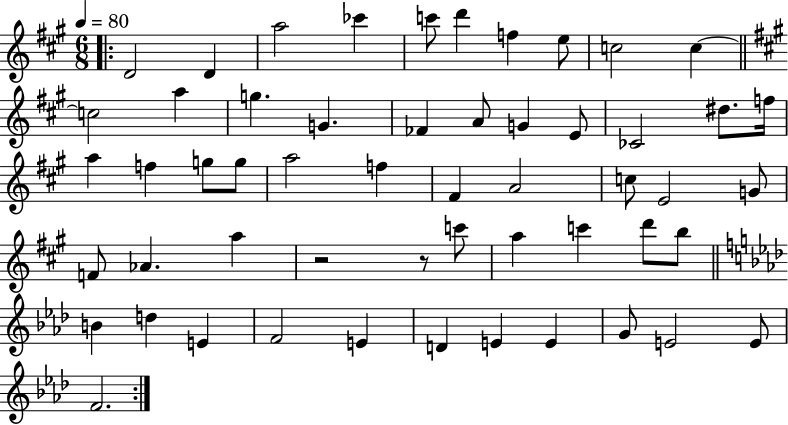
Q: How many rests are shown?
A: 2